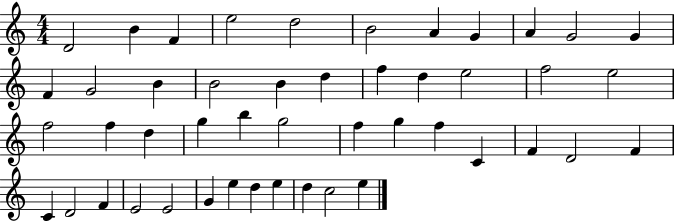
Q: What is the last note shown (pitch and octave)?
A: E5